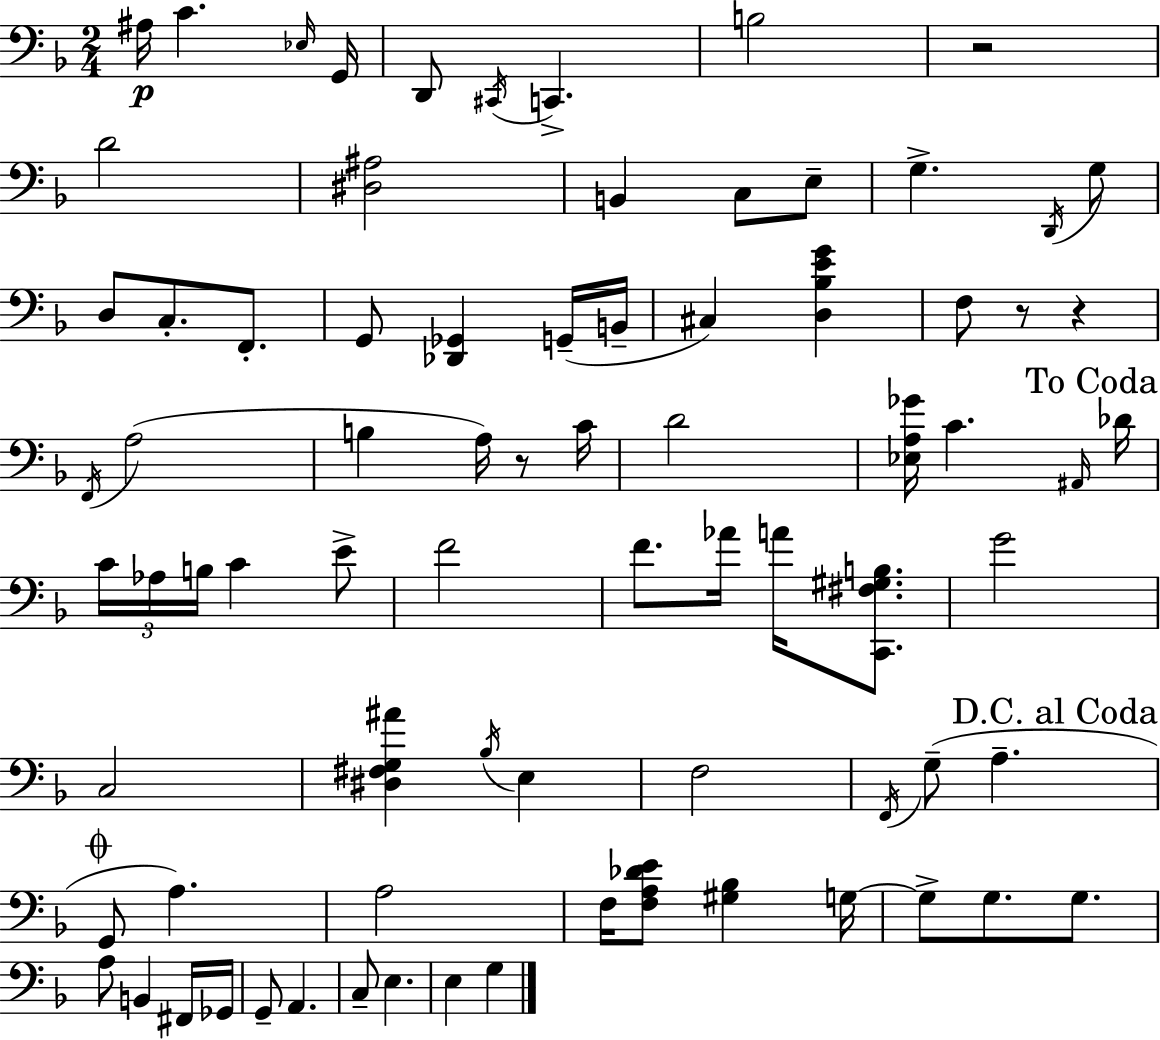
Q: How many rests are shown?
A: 4